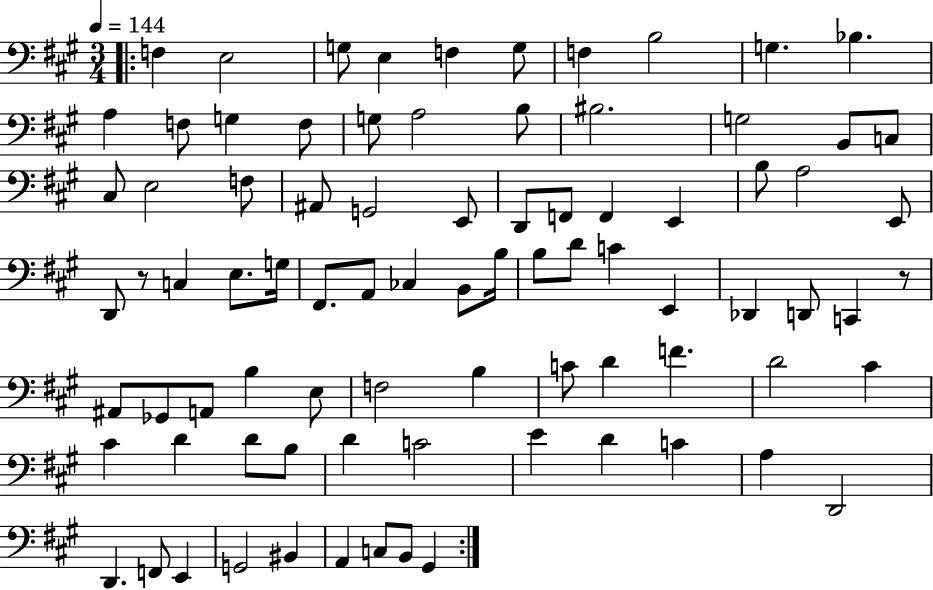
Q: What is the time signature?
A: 3/4